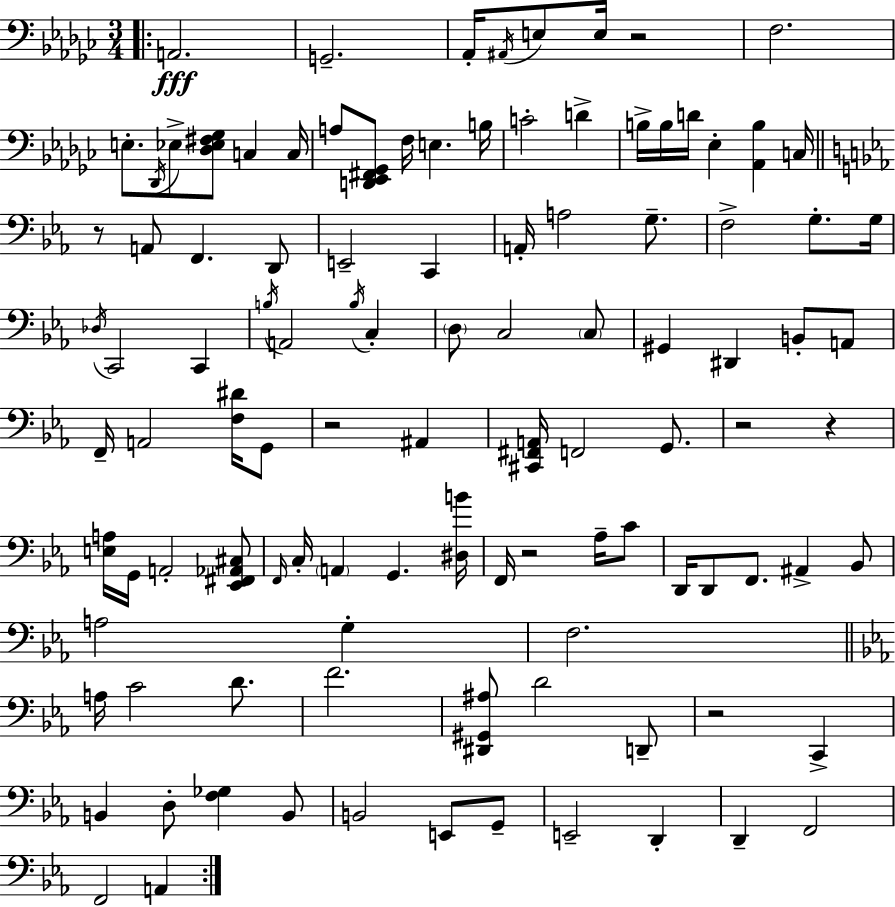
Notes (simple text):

A2/h. G2/h. Ab2/s {A#2/s} E3/e E3/s R/h F3/h. E3/e. {Db2/s} Eb3/e [Db3,Eb3,F#3,Gb3]/e C3/q C3/s A3/e [D2,Eb2,F#2,Gb2]/e F3/s E3/q. B3/s C4/h D4/q B3/s B3/s D4/s Eb3/q [Ab2,B3]/q C3/s R/e A2/e F2/q. D2/e E2/h C2/q A2/s A3/h G3/e. F3/h G3/e. G3/s {Db3/s} C2/h C2/q {B3/s} A2/h {B3/s} C3/q D3/e C3/h C3/e G#2/q D#2/q B2/e A2/e F2/s A2/h [F3,D#4]/s G2/e R/h A#2/q [C#2,F#2,A2]/s F2/h G2/e. R/h R/q [E3,A3]/s G2/s A2/h [Eb2,F#2,Ab2,C#3]/e {F2/s} C3/s A2/q G2/q. [D#3,B4]/s F2/s R/h Ab3/s C4/e D2/s D2/e F2/e. A#2/q Bb2/e A3/h G3/q F3/h. A3/s C4/h D4/e. F4/h. [D#2,G#2,A#3]/e D4/h D2/e R/h C2/q B2/q D3/e [F3,Gb3]/q B2/e B2/h E2/e G2/e E2/h D2/q D2/q F2/h F2/h A2/q